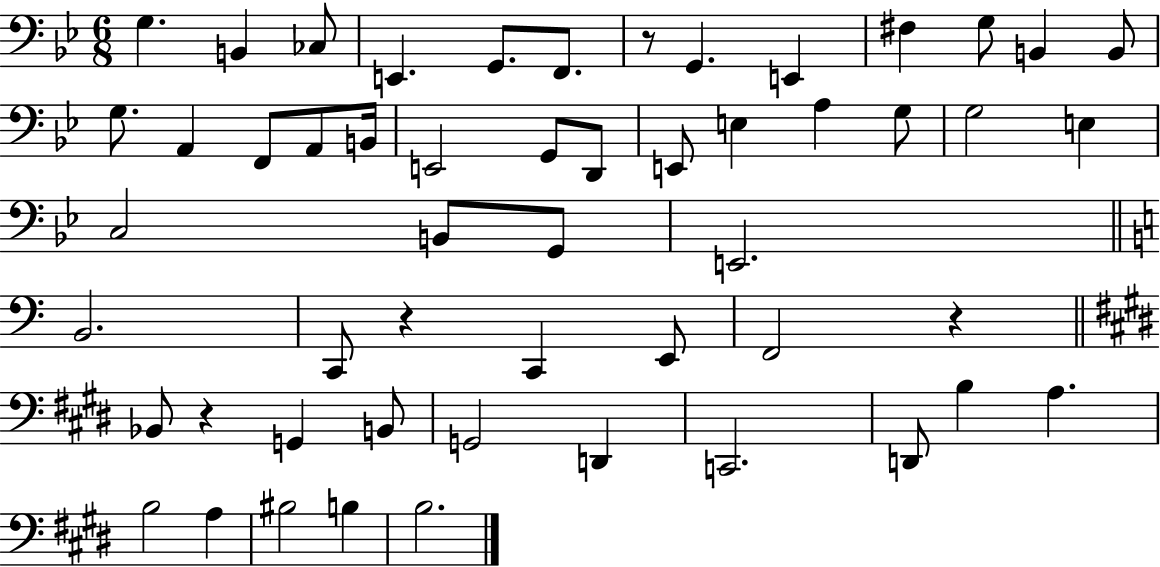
X:1
T:
M:6/8
L:1/8
K:Bb clef=bass
G,3 =B,,2 _C, | =E,,3 G,,3/2 F,,3/2 | z G,,3 =E,,2 | ^F,2 G, =B,,2 =B,, |
G,3/2 A,,2 F,, A,, =B,,/2 | =E,,4 G,, D,, | =E,, =E,2 A,2 G, | G,4 =E,2 |
C,4 =B,, G,, | =E,,6 ||
K:Am clef=bass
B,,6 | C,, z2 C,,2 E,, | F,,4 z2 ||
K:E clef=bass
_B,, z2 =G,,2 =B,, | =G,,4 =D,,2 | =C,,6 | =D,, B,2 A,3 |
B,4 A,2 | ^B,4 =B,2 | B,6 |]